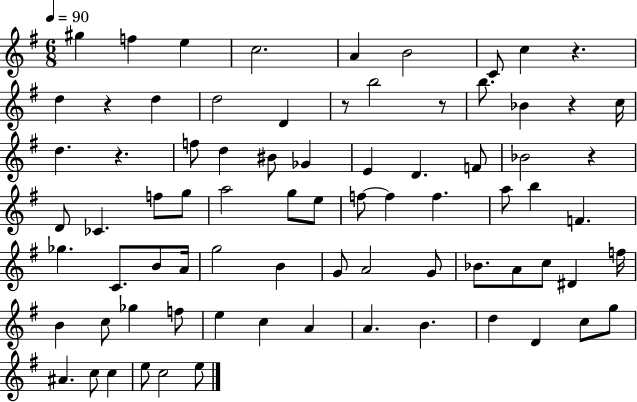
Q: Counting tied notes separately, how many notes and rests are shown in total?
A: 78